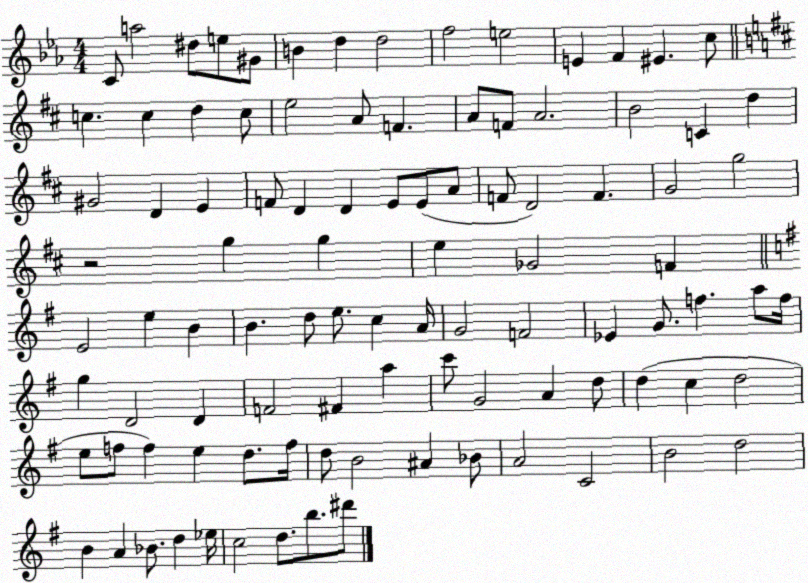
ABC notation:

X:1
T:
M:4/4
L:1/8
K:Eb
C =a4 ^d =e ^G | =B2 d2 d4 | f4 =e4 | =E2 F2 ^E3 c ||
K:D
=c3 =c2 d2 =c | e4 A =F3 | A =F A6 | B4 =C2 d2 |
^G4 D2 E2 | =F D2 D2 E (E A | =F D4) =F3 | G4 g4 |
z4 g2 g2 | e2 _G4 =F2 ||
K:G
E4 e2 B2 | B3 d e3/2 c2 A/2 | G4 =F4 | _E2 G3/2 =f3 a =f/2 |
g2 D4 D2 | =F4 ^F2 a2 | c' G4 A2 d | (d2 c2 d4 |
e =f =f2) e2 d3/2 =f/2 | d B4 ^A2 _B | A4 C4 | B4 d4 |
B2 A2 _B3/2 d2 _e/2 | c4 d3/2 b3/2 ^d' |]